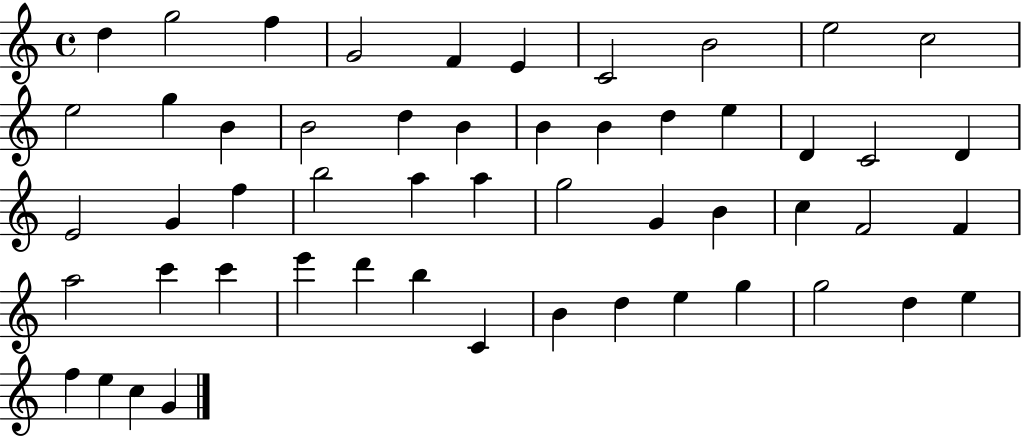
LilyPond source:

{
  \clef treble
  \time 4/4
  \defaultTimeSignature
  \key c \major
  d''4 g''2 f''4 | g'2 f'4 e'4 | c'2 b'2 | e''2 c''2 | \break e''2 g''4 b'4 | b'2 d''4 b'4 | b'4 b'4 d''4 e''4 | d'4 c'2 d'4 | \break e'2 g'4 f''4 | b''2 a''4 a''4 | g''2 g'4 b'4 | c''4 f'2 f'4 | \break a''2 c'''4 c'''4 | e'''4 d'''4 b''4 c'4 | b'4 d''4 e''4 g''4 | g''2 d''4 e''4 | \break f''4 e''4 c''4 g'4 | \bar "|."
}